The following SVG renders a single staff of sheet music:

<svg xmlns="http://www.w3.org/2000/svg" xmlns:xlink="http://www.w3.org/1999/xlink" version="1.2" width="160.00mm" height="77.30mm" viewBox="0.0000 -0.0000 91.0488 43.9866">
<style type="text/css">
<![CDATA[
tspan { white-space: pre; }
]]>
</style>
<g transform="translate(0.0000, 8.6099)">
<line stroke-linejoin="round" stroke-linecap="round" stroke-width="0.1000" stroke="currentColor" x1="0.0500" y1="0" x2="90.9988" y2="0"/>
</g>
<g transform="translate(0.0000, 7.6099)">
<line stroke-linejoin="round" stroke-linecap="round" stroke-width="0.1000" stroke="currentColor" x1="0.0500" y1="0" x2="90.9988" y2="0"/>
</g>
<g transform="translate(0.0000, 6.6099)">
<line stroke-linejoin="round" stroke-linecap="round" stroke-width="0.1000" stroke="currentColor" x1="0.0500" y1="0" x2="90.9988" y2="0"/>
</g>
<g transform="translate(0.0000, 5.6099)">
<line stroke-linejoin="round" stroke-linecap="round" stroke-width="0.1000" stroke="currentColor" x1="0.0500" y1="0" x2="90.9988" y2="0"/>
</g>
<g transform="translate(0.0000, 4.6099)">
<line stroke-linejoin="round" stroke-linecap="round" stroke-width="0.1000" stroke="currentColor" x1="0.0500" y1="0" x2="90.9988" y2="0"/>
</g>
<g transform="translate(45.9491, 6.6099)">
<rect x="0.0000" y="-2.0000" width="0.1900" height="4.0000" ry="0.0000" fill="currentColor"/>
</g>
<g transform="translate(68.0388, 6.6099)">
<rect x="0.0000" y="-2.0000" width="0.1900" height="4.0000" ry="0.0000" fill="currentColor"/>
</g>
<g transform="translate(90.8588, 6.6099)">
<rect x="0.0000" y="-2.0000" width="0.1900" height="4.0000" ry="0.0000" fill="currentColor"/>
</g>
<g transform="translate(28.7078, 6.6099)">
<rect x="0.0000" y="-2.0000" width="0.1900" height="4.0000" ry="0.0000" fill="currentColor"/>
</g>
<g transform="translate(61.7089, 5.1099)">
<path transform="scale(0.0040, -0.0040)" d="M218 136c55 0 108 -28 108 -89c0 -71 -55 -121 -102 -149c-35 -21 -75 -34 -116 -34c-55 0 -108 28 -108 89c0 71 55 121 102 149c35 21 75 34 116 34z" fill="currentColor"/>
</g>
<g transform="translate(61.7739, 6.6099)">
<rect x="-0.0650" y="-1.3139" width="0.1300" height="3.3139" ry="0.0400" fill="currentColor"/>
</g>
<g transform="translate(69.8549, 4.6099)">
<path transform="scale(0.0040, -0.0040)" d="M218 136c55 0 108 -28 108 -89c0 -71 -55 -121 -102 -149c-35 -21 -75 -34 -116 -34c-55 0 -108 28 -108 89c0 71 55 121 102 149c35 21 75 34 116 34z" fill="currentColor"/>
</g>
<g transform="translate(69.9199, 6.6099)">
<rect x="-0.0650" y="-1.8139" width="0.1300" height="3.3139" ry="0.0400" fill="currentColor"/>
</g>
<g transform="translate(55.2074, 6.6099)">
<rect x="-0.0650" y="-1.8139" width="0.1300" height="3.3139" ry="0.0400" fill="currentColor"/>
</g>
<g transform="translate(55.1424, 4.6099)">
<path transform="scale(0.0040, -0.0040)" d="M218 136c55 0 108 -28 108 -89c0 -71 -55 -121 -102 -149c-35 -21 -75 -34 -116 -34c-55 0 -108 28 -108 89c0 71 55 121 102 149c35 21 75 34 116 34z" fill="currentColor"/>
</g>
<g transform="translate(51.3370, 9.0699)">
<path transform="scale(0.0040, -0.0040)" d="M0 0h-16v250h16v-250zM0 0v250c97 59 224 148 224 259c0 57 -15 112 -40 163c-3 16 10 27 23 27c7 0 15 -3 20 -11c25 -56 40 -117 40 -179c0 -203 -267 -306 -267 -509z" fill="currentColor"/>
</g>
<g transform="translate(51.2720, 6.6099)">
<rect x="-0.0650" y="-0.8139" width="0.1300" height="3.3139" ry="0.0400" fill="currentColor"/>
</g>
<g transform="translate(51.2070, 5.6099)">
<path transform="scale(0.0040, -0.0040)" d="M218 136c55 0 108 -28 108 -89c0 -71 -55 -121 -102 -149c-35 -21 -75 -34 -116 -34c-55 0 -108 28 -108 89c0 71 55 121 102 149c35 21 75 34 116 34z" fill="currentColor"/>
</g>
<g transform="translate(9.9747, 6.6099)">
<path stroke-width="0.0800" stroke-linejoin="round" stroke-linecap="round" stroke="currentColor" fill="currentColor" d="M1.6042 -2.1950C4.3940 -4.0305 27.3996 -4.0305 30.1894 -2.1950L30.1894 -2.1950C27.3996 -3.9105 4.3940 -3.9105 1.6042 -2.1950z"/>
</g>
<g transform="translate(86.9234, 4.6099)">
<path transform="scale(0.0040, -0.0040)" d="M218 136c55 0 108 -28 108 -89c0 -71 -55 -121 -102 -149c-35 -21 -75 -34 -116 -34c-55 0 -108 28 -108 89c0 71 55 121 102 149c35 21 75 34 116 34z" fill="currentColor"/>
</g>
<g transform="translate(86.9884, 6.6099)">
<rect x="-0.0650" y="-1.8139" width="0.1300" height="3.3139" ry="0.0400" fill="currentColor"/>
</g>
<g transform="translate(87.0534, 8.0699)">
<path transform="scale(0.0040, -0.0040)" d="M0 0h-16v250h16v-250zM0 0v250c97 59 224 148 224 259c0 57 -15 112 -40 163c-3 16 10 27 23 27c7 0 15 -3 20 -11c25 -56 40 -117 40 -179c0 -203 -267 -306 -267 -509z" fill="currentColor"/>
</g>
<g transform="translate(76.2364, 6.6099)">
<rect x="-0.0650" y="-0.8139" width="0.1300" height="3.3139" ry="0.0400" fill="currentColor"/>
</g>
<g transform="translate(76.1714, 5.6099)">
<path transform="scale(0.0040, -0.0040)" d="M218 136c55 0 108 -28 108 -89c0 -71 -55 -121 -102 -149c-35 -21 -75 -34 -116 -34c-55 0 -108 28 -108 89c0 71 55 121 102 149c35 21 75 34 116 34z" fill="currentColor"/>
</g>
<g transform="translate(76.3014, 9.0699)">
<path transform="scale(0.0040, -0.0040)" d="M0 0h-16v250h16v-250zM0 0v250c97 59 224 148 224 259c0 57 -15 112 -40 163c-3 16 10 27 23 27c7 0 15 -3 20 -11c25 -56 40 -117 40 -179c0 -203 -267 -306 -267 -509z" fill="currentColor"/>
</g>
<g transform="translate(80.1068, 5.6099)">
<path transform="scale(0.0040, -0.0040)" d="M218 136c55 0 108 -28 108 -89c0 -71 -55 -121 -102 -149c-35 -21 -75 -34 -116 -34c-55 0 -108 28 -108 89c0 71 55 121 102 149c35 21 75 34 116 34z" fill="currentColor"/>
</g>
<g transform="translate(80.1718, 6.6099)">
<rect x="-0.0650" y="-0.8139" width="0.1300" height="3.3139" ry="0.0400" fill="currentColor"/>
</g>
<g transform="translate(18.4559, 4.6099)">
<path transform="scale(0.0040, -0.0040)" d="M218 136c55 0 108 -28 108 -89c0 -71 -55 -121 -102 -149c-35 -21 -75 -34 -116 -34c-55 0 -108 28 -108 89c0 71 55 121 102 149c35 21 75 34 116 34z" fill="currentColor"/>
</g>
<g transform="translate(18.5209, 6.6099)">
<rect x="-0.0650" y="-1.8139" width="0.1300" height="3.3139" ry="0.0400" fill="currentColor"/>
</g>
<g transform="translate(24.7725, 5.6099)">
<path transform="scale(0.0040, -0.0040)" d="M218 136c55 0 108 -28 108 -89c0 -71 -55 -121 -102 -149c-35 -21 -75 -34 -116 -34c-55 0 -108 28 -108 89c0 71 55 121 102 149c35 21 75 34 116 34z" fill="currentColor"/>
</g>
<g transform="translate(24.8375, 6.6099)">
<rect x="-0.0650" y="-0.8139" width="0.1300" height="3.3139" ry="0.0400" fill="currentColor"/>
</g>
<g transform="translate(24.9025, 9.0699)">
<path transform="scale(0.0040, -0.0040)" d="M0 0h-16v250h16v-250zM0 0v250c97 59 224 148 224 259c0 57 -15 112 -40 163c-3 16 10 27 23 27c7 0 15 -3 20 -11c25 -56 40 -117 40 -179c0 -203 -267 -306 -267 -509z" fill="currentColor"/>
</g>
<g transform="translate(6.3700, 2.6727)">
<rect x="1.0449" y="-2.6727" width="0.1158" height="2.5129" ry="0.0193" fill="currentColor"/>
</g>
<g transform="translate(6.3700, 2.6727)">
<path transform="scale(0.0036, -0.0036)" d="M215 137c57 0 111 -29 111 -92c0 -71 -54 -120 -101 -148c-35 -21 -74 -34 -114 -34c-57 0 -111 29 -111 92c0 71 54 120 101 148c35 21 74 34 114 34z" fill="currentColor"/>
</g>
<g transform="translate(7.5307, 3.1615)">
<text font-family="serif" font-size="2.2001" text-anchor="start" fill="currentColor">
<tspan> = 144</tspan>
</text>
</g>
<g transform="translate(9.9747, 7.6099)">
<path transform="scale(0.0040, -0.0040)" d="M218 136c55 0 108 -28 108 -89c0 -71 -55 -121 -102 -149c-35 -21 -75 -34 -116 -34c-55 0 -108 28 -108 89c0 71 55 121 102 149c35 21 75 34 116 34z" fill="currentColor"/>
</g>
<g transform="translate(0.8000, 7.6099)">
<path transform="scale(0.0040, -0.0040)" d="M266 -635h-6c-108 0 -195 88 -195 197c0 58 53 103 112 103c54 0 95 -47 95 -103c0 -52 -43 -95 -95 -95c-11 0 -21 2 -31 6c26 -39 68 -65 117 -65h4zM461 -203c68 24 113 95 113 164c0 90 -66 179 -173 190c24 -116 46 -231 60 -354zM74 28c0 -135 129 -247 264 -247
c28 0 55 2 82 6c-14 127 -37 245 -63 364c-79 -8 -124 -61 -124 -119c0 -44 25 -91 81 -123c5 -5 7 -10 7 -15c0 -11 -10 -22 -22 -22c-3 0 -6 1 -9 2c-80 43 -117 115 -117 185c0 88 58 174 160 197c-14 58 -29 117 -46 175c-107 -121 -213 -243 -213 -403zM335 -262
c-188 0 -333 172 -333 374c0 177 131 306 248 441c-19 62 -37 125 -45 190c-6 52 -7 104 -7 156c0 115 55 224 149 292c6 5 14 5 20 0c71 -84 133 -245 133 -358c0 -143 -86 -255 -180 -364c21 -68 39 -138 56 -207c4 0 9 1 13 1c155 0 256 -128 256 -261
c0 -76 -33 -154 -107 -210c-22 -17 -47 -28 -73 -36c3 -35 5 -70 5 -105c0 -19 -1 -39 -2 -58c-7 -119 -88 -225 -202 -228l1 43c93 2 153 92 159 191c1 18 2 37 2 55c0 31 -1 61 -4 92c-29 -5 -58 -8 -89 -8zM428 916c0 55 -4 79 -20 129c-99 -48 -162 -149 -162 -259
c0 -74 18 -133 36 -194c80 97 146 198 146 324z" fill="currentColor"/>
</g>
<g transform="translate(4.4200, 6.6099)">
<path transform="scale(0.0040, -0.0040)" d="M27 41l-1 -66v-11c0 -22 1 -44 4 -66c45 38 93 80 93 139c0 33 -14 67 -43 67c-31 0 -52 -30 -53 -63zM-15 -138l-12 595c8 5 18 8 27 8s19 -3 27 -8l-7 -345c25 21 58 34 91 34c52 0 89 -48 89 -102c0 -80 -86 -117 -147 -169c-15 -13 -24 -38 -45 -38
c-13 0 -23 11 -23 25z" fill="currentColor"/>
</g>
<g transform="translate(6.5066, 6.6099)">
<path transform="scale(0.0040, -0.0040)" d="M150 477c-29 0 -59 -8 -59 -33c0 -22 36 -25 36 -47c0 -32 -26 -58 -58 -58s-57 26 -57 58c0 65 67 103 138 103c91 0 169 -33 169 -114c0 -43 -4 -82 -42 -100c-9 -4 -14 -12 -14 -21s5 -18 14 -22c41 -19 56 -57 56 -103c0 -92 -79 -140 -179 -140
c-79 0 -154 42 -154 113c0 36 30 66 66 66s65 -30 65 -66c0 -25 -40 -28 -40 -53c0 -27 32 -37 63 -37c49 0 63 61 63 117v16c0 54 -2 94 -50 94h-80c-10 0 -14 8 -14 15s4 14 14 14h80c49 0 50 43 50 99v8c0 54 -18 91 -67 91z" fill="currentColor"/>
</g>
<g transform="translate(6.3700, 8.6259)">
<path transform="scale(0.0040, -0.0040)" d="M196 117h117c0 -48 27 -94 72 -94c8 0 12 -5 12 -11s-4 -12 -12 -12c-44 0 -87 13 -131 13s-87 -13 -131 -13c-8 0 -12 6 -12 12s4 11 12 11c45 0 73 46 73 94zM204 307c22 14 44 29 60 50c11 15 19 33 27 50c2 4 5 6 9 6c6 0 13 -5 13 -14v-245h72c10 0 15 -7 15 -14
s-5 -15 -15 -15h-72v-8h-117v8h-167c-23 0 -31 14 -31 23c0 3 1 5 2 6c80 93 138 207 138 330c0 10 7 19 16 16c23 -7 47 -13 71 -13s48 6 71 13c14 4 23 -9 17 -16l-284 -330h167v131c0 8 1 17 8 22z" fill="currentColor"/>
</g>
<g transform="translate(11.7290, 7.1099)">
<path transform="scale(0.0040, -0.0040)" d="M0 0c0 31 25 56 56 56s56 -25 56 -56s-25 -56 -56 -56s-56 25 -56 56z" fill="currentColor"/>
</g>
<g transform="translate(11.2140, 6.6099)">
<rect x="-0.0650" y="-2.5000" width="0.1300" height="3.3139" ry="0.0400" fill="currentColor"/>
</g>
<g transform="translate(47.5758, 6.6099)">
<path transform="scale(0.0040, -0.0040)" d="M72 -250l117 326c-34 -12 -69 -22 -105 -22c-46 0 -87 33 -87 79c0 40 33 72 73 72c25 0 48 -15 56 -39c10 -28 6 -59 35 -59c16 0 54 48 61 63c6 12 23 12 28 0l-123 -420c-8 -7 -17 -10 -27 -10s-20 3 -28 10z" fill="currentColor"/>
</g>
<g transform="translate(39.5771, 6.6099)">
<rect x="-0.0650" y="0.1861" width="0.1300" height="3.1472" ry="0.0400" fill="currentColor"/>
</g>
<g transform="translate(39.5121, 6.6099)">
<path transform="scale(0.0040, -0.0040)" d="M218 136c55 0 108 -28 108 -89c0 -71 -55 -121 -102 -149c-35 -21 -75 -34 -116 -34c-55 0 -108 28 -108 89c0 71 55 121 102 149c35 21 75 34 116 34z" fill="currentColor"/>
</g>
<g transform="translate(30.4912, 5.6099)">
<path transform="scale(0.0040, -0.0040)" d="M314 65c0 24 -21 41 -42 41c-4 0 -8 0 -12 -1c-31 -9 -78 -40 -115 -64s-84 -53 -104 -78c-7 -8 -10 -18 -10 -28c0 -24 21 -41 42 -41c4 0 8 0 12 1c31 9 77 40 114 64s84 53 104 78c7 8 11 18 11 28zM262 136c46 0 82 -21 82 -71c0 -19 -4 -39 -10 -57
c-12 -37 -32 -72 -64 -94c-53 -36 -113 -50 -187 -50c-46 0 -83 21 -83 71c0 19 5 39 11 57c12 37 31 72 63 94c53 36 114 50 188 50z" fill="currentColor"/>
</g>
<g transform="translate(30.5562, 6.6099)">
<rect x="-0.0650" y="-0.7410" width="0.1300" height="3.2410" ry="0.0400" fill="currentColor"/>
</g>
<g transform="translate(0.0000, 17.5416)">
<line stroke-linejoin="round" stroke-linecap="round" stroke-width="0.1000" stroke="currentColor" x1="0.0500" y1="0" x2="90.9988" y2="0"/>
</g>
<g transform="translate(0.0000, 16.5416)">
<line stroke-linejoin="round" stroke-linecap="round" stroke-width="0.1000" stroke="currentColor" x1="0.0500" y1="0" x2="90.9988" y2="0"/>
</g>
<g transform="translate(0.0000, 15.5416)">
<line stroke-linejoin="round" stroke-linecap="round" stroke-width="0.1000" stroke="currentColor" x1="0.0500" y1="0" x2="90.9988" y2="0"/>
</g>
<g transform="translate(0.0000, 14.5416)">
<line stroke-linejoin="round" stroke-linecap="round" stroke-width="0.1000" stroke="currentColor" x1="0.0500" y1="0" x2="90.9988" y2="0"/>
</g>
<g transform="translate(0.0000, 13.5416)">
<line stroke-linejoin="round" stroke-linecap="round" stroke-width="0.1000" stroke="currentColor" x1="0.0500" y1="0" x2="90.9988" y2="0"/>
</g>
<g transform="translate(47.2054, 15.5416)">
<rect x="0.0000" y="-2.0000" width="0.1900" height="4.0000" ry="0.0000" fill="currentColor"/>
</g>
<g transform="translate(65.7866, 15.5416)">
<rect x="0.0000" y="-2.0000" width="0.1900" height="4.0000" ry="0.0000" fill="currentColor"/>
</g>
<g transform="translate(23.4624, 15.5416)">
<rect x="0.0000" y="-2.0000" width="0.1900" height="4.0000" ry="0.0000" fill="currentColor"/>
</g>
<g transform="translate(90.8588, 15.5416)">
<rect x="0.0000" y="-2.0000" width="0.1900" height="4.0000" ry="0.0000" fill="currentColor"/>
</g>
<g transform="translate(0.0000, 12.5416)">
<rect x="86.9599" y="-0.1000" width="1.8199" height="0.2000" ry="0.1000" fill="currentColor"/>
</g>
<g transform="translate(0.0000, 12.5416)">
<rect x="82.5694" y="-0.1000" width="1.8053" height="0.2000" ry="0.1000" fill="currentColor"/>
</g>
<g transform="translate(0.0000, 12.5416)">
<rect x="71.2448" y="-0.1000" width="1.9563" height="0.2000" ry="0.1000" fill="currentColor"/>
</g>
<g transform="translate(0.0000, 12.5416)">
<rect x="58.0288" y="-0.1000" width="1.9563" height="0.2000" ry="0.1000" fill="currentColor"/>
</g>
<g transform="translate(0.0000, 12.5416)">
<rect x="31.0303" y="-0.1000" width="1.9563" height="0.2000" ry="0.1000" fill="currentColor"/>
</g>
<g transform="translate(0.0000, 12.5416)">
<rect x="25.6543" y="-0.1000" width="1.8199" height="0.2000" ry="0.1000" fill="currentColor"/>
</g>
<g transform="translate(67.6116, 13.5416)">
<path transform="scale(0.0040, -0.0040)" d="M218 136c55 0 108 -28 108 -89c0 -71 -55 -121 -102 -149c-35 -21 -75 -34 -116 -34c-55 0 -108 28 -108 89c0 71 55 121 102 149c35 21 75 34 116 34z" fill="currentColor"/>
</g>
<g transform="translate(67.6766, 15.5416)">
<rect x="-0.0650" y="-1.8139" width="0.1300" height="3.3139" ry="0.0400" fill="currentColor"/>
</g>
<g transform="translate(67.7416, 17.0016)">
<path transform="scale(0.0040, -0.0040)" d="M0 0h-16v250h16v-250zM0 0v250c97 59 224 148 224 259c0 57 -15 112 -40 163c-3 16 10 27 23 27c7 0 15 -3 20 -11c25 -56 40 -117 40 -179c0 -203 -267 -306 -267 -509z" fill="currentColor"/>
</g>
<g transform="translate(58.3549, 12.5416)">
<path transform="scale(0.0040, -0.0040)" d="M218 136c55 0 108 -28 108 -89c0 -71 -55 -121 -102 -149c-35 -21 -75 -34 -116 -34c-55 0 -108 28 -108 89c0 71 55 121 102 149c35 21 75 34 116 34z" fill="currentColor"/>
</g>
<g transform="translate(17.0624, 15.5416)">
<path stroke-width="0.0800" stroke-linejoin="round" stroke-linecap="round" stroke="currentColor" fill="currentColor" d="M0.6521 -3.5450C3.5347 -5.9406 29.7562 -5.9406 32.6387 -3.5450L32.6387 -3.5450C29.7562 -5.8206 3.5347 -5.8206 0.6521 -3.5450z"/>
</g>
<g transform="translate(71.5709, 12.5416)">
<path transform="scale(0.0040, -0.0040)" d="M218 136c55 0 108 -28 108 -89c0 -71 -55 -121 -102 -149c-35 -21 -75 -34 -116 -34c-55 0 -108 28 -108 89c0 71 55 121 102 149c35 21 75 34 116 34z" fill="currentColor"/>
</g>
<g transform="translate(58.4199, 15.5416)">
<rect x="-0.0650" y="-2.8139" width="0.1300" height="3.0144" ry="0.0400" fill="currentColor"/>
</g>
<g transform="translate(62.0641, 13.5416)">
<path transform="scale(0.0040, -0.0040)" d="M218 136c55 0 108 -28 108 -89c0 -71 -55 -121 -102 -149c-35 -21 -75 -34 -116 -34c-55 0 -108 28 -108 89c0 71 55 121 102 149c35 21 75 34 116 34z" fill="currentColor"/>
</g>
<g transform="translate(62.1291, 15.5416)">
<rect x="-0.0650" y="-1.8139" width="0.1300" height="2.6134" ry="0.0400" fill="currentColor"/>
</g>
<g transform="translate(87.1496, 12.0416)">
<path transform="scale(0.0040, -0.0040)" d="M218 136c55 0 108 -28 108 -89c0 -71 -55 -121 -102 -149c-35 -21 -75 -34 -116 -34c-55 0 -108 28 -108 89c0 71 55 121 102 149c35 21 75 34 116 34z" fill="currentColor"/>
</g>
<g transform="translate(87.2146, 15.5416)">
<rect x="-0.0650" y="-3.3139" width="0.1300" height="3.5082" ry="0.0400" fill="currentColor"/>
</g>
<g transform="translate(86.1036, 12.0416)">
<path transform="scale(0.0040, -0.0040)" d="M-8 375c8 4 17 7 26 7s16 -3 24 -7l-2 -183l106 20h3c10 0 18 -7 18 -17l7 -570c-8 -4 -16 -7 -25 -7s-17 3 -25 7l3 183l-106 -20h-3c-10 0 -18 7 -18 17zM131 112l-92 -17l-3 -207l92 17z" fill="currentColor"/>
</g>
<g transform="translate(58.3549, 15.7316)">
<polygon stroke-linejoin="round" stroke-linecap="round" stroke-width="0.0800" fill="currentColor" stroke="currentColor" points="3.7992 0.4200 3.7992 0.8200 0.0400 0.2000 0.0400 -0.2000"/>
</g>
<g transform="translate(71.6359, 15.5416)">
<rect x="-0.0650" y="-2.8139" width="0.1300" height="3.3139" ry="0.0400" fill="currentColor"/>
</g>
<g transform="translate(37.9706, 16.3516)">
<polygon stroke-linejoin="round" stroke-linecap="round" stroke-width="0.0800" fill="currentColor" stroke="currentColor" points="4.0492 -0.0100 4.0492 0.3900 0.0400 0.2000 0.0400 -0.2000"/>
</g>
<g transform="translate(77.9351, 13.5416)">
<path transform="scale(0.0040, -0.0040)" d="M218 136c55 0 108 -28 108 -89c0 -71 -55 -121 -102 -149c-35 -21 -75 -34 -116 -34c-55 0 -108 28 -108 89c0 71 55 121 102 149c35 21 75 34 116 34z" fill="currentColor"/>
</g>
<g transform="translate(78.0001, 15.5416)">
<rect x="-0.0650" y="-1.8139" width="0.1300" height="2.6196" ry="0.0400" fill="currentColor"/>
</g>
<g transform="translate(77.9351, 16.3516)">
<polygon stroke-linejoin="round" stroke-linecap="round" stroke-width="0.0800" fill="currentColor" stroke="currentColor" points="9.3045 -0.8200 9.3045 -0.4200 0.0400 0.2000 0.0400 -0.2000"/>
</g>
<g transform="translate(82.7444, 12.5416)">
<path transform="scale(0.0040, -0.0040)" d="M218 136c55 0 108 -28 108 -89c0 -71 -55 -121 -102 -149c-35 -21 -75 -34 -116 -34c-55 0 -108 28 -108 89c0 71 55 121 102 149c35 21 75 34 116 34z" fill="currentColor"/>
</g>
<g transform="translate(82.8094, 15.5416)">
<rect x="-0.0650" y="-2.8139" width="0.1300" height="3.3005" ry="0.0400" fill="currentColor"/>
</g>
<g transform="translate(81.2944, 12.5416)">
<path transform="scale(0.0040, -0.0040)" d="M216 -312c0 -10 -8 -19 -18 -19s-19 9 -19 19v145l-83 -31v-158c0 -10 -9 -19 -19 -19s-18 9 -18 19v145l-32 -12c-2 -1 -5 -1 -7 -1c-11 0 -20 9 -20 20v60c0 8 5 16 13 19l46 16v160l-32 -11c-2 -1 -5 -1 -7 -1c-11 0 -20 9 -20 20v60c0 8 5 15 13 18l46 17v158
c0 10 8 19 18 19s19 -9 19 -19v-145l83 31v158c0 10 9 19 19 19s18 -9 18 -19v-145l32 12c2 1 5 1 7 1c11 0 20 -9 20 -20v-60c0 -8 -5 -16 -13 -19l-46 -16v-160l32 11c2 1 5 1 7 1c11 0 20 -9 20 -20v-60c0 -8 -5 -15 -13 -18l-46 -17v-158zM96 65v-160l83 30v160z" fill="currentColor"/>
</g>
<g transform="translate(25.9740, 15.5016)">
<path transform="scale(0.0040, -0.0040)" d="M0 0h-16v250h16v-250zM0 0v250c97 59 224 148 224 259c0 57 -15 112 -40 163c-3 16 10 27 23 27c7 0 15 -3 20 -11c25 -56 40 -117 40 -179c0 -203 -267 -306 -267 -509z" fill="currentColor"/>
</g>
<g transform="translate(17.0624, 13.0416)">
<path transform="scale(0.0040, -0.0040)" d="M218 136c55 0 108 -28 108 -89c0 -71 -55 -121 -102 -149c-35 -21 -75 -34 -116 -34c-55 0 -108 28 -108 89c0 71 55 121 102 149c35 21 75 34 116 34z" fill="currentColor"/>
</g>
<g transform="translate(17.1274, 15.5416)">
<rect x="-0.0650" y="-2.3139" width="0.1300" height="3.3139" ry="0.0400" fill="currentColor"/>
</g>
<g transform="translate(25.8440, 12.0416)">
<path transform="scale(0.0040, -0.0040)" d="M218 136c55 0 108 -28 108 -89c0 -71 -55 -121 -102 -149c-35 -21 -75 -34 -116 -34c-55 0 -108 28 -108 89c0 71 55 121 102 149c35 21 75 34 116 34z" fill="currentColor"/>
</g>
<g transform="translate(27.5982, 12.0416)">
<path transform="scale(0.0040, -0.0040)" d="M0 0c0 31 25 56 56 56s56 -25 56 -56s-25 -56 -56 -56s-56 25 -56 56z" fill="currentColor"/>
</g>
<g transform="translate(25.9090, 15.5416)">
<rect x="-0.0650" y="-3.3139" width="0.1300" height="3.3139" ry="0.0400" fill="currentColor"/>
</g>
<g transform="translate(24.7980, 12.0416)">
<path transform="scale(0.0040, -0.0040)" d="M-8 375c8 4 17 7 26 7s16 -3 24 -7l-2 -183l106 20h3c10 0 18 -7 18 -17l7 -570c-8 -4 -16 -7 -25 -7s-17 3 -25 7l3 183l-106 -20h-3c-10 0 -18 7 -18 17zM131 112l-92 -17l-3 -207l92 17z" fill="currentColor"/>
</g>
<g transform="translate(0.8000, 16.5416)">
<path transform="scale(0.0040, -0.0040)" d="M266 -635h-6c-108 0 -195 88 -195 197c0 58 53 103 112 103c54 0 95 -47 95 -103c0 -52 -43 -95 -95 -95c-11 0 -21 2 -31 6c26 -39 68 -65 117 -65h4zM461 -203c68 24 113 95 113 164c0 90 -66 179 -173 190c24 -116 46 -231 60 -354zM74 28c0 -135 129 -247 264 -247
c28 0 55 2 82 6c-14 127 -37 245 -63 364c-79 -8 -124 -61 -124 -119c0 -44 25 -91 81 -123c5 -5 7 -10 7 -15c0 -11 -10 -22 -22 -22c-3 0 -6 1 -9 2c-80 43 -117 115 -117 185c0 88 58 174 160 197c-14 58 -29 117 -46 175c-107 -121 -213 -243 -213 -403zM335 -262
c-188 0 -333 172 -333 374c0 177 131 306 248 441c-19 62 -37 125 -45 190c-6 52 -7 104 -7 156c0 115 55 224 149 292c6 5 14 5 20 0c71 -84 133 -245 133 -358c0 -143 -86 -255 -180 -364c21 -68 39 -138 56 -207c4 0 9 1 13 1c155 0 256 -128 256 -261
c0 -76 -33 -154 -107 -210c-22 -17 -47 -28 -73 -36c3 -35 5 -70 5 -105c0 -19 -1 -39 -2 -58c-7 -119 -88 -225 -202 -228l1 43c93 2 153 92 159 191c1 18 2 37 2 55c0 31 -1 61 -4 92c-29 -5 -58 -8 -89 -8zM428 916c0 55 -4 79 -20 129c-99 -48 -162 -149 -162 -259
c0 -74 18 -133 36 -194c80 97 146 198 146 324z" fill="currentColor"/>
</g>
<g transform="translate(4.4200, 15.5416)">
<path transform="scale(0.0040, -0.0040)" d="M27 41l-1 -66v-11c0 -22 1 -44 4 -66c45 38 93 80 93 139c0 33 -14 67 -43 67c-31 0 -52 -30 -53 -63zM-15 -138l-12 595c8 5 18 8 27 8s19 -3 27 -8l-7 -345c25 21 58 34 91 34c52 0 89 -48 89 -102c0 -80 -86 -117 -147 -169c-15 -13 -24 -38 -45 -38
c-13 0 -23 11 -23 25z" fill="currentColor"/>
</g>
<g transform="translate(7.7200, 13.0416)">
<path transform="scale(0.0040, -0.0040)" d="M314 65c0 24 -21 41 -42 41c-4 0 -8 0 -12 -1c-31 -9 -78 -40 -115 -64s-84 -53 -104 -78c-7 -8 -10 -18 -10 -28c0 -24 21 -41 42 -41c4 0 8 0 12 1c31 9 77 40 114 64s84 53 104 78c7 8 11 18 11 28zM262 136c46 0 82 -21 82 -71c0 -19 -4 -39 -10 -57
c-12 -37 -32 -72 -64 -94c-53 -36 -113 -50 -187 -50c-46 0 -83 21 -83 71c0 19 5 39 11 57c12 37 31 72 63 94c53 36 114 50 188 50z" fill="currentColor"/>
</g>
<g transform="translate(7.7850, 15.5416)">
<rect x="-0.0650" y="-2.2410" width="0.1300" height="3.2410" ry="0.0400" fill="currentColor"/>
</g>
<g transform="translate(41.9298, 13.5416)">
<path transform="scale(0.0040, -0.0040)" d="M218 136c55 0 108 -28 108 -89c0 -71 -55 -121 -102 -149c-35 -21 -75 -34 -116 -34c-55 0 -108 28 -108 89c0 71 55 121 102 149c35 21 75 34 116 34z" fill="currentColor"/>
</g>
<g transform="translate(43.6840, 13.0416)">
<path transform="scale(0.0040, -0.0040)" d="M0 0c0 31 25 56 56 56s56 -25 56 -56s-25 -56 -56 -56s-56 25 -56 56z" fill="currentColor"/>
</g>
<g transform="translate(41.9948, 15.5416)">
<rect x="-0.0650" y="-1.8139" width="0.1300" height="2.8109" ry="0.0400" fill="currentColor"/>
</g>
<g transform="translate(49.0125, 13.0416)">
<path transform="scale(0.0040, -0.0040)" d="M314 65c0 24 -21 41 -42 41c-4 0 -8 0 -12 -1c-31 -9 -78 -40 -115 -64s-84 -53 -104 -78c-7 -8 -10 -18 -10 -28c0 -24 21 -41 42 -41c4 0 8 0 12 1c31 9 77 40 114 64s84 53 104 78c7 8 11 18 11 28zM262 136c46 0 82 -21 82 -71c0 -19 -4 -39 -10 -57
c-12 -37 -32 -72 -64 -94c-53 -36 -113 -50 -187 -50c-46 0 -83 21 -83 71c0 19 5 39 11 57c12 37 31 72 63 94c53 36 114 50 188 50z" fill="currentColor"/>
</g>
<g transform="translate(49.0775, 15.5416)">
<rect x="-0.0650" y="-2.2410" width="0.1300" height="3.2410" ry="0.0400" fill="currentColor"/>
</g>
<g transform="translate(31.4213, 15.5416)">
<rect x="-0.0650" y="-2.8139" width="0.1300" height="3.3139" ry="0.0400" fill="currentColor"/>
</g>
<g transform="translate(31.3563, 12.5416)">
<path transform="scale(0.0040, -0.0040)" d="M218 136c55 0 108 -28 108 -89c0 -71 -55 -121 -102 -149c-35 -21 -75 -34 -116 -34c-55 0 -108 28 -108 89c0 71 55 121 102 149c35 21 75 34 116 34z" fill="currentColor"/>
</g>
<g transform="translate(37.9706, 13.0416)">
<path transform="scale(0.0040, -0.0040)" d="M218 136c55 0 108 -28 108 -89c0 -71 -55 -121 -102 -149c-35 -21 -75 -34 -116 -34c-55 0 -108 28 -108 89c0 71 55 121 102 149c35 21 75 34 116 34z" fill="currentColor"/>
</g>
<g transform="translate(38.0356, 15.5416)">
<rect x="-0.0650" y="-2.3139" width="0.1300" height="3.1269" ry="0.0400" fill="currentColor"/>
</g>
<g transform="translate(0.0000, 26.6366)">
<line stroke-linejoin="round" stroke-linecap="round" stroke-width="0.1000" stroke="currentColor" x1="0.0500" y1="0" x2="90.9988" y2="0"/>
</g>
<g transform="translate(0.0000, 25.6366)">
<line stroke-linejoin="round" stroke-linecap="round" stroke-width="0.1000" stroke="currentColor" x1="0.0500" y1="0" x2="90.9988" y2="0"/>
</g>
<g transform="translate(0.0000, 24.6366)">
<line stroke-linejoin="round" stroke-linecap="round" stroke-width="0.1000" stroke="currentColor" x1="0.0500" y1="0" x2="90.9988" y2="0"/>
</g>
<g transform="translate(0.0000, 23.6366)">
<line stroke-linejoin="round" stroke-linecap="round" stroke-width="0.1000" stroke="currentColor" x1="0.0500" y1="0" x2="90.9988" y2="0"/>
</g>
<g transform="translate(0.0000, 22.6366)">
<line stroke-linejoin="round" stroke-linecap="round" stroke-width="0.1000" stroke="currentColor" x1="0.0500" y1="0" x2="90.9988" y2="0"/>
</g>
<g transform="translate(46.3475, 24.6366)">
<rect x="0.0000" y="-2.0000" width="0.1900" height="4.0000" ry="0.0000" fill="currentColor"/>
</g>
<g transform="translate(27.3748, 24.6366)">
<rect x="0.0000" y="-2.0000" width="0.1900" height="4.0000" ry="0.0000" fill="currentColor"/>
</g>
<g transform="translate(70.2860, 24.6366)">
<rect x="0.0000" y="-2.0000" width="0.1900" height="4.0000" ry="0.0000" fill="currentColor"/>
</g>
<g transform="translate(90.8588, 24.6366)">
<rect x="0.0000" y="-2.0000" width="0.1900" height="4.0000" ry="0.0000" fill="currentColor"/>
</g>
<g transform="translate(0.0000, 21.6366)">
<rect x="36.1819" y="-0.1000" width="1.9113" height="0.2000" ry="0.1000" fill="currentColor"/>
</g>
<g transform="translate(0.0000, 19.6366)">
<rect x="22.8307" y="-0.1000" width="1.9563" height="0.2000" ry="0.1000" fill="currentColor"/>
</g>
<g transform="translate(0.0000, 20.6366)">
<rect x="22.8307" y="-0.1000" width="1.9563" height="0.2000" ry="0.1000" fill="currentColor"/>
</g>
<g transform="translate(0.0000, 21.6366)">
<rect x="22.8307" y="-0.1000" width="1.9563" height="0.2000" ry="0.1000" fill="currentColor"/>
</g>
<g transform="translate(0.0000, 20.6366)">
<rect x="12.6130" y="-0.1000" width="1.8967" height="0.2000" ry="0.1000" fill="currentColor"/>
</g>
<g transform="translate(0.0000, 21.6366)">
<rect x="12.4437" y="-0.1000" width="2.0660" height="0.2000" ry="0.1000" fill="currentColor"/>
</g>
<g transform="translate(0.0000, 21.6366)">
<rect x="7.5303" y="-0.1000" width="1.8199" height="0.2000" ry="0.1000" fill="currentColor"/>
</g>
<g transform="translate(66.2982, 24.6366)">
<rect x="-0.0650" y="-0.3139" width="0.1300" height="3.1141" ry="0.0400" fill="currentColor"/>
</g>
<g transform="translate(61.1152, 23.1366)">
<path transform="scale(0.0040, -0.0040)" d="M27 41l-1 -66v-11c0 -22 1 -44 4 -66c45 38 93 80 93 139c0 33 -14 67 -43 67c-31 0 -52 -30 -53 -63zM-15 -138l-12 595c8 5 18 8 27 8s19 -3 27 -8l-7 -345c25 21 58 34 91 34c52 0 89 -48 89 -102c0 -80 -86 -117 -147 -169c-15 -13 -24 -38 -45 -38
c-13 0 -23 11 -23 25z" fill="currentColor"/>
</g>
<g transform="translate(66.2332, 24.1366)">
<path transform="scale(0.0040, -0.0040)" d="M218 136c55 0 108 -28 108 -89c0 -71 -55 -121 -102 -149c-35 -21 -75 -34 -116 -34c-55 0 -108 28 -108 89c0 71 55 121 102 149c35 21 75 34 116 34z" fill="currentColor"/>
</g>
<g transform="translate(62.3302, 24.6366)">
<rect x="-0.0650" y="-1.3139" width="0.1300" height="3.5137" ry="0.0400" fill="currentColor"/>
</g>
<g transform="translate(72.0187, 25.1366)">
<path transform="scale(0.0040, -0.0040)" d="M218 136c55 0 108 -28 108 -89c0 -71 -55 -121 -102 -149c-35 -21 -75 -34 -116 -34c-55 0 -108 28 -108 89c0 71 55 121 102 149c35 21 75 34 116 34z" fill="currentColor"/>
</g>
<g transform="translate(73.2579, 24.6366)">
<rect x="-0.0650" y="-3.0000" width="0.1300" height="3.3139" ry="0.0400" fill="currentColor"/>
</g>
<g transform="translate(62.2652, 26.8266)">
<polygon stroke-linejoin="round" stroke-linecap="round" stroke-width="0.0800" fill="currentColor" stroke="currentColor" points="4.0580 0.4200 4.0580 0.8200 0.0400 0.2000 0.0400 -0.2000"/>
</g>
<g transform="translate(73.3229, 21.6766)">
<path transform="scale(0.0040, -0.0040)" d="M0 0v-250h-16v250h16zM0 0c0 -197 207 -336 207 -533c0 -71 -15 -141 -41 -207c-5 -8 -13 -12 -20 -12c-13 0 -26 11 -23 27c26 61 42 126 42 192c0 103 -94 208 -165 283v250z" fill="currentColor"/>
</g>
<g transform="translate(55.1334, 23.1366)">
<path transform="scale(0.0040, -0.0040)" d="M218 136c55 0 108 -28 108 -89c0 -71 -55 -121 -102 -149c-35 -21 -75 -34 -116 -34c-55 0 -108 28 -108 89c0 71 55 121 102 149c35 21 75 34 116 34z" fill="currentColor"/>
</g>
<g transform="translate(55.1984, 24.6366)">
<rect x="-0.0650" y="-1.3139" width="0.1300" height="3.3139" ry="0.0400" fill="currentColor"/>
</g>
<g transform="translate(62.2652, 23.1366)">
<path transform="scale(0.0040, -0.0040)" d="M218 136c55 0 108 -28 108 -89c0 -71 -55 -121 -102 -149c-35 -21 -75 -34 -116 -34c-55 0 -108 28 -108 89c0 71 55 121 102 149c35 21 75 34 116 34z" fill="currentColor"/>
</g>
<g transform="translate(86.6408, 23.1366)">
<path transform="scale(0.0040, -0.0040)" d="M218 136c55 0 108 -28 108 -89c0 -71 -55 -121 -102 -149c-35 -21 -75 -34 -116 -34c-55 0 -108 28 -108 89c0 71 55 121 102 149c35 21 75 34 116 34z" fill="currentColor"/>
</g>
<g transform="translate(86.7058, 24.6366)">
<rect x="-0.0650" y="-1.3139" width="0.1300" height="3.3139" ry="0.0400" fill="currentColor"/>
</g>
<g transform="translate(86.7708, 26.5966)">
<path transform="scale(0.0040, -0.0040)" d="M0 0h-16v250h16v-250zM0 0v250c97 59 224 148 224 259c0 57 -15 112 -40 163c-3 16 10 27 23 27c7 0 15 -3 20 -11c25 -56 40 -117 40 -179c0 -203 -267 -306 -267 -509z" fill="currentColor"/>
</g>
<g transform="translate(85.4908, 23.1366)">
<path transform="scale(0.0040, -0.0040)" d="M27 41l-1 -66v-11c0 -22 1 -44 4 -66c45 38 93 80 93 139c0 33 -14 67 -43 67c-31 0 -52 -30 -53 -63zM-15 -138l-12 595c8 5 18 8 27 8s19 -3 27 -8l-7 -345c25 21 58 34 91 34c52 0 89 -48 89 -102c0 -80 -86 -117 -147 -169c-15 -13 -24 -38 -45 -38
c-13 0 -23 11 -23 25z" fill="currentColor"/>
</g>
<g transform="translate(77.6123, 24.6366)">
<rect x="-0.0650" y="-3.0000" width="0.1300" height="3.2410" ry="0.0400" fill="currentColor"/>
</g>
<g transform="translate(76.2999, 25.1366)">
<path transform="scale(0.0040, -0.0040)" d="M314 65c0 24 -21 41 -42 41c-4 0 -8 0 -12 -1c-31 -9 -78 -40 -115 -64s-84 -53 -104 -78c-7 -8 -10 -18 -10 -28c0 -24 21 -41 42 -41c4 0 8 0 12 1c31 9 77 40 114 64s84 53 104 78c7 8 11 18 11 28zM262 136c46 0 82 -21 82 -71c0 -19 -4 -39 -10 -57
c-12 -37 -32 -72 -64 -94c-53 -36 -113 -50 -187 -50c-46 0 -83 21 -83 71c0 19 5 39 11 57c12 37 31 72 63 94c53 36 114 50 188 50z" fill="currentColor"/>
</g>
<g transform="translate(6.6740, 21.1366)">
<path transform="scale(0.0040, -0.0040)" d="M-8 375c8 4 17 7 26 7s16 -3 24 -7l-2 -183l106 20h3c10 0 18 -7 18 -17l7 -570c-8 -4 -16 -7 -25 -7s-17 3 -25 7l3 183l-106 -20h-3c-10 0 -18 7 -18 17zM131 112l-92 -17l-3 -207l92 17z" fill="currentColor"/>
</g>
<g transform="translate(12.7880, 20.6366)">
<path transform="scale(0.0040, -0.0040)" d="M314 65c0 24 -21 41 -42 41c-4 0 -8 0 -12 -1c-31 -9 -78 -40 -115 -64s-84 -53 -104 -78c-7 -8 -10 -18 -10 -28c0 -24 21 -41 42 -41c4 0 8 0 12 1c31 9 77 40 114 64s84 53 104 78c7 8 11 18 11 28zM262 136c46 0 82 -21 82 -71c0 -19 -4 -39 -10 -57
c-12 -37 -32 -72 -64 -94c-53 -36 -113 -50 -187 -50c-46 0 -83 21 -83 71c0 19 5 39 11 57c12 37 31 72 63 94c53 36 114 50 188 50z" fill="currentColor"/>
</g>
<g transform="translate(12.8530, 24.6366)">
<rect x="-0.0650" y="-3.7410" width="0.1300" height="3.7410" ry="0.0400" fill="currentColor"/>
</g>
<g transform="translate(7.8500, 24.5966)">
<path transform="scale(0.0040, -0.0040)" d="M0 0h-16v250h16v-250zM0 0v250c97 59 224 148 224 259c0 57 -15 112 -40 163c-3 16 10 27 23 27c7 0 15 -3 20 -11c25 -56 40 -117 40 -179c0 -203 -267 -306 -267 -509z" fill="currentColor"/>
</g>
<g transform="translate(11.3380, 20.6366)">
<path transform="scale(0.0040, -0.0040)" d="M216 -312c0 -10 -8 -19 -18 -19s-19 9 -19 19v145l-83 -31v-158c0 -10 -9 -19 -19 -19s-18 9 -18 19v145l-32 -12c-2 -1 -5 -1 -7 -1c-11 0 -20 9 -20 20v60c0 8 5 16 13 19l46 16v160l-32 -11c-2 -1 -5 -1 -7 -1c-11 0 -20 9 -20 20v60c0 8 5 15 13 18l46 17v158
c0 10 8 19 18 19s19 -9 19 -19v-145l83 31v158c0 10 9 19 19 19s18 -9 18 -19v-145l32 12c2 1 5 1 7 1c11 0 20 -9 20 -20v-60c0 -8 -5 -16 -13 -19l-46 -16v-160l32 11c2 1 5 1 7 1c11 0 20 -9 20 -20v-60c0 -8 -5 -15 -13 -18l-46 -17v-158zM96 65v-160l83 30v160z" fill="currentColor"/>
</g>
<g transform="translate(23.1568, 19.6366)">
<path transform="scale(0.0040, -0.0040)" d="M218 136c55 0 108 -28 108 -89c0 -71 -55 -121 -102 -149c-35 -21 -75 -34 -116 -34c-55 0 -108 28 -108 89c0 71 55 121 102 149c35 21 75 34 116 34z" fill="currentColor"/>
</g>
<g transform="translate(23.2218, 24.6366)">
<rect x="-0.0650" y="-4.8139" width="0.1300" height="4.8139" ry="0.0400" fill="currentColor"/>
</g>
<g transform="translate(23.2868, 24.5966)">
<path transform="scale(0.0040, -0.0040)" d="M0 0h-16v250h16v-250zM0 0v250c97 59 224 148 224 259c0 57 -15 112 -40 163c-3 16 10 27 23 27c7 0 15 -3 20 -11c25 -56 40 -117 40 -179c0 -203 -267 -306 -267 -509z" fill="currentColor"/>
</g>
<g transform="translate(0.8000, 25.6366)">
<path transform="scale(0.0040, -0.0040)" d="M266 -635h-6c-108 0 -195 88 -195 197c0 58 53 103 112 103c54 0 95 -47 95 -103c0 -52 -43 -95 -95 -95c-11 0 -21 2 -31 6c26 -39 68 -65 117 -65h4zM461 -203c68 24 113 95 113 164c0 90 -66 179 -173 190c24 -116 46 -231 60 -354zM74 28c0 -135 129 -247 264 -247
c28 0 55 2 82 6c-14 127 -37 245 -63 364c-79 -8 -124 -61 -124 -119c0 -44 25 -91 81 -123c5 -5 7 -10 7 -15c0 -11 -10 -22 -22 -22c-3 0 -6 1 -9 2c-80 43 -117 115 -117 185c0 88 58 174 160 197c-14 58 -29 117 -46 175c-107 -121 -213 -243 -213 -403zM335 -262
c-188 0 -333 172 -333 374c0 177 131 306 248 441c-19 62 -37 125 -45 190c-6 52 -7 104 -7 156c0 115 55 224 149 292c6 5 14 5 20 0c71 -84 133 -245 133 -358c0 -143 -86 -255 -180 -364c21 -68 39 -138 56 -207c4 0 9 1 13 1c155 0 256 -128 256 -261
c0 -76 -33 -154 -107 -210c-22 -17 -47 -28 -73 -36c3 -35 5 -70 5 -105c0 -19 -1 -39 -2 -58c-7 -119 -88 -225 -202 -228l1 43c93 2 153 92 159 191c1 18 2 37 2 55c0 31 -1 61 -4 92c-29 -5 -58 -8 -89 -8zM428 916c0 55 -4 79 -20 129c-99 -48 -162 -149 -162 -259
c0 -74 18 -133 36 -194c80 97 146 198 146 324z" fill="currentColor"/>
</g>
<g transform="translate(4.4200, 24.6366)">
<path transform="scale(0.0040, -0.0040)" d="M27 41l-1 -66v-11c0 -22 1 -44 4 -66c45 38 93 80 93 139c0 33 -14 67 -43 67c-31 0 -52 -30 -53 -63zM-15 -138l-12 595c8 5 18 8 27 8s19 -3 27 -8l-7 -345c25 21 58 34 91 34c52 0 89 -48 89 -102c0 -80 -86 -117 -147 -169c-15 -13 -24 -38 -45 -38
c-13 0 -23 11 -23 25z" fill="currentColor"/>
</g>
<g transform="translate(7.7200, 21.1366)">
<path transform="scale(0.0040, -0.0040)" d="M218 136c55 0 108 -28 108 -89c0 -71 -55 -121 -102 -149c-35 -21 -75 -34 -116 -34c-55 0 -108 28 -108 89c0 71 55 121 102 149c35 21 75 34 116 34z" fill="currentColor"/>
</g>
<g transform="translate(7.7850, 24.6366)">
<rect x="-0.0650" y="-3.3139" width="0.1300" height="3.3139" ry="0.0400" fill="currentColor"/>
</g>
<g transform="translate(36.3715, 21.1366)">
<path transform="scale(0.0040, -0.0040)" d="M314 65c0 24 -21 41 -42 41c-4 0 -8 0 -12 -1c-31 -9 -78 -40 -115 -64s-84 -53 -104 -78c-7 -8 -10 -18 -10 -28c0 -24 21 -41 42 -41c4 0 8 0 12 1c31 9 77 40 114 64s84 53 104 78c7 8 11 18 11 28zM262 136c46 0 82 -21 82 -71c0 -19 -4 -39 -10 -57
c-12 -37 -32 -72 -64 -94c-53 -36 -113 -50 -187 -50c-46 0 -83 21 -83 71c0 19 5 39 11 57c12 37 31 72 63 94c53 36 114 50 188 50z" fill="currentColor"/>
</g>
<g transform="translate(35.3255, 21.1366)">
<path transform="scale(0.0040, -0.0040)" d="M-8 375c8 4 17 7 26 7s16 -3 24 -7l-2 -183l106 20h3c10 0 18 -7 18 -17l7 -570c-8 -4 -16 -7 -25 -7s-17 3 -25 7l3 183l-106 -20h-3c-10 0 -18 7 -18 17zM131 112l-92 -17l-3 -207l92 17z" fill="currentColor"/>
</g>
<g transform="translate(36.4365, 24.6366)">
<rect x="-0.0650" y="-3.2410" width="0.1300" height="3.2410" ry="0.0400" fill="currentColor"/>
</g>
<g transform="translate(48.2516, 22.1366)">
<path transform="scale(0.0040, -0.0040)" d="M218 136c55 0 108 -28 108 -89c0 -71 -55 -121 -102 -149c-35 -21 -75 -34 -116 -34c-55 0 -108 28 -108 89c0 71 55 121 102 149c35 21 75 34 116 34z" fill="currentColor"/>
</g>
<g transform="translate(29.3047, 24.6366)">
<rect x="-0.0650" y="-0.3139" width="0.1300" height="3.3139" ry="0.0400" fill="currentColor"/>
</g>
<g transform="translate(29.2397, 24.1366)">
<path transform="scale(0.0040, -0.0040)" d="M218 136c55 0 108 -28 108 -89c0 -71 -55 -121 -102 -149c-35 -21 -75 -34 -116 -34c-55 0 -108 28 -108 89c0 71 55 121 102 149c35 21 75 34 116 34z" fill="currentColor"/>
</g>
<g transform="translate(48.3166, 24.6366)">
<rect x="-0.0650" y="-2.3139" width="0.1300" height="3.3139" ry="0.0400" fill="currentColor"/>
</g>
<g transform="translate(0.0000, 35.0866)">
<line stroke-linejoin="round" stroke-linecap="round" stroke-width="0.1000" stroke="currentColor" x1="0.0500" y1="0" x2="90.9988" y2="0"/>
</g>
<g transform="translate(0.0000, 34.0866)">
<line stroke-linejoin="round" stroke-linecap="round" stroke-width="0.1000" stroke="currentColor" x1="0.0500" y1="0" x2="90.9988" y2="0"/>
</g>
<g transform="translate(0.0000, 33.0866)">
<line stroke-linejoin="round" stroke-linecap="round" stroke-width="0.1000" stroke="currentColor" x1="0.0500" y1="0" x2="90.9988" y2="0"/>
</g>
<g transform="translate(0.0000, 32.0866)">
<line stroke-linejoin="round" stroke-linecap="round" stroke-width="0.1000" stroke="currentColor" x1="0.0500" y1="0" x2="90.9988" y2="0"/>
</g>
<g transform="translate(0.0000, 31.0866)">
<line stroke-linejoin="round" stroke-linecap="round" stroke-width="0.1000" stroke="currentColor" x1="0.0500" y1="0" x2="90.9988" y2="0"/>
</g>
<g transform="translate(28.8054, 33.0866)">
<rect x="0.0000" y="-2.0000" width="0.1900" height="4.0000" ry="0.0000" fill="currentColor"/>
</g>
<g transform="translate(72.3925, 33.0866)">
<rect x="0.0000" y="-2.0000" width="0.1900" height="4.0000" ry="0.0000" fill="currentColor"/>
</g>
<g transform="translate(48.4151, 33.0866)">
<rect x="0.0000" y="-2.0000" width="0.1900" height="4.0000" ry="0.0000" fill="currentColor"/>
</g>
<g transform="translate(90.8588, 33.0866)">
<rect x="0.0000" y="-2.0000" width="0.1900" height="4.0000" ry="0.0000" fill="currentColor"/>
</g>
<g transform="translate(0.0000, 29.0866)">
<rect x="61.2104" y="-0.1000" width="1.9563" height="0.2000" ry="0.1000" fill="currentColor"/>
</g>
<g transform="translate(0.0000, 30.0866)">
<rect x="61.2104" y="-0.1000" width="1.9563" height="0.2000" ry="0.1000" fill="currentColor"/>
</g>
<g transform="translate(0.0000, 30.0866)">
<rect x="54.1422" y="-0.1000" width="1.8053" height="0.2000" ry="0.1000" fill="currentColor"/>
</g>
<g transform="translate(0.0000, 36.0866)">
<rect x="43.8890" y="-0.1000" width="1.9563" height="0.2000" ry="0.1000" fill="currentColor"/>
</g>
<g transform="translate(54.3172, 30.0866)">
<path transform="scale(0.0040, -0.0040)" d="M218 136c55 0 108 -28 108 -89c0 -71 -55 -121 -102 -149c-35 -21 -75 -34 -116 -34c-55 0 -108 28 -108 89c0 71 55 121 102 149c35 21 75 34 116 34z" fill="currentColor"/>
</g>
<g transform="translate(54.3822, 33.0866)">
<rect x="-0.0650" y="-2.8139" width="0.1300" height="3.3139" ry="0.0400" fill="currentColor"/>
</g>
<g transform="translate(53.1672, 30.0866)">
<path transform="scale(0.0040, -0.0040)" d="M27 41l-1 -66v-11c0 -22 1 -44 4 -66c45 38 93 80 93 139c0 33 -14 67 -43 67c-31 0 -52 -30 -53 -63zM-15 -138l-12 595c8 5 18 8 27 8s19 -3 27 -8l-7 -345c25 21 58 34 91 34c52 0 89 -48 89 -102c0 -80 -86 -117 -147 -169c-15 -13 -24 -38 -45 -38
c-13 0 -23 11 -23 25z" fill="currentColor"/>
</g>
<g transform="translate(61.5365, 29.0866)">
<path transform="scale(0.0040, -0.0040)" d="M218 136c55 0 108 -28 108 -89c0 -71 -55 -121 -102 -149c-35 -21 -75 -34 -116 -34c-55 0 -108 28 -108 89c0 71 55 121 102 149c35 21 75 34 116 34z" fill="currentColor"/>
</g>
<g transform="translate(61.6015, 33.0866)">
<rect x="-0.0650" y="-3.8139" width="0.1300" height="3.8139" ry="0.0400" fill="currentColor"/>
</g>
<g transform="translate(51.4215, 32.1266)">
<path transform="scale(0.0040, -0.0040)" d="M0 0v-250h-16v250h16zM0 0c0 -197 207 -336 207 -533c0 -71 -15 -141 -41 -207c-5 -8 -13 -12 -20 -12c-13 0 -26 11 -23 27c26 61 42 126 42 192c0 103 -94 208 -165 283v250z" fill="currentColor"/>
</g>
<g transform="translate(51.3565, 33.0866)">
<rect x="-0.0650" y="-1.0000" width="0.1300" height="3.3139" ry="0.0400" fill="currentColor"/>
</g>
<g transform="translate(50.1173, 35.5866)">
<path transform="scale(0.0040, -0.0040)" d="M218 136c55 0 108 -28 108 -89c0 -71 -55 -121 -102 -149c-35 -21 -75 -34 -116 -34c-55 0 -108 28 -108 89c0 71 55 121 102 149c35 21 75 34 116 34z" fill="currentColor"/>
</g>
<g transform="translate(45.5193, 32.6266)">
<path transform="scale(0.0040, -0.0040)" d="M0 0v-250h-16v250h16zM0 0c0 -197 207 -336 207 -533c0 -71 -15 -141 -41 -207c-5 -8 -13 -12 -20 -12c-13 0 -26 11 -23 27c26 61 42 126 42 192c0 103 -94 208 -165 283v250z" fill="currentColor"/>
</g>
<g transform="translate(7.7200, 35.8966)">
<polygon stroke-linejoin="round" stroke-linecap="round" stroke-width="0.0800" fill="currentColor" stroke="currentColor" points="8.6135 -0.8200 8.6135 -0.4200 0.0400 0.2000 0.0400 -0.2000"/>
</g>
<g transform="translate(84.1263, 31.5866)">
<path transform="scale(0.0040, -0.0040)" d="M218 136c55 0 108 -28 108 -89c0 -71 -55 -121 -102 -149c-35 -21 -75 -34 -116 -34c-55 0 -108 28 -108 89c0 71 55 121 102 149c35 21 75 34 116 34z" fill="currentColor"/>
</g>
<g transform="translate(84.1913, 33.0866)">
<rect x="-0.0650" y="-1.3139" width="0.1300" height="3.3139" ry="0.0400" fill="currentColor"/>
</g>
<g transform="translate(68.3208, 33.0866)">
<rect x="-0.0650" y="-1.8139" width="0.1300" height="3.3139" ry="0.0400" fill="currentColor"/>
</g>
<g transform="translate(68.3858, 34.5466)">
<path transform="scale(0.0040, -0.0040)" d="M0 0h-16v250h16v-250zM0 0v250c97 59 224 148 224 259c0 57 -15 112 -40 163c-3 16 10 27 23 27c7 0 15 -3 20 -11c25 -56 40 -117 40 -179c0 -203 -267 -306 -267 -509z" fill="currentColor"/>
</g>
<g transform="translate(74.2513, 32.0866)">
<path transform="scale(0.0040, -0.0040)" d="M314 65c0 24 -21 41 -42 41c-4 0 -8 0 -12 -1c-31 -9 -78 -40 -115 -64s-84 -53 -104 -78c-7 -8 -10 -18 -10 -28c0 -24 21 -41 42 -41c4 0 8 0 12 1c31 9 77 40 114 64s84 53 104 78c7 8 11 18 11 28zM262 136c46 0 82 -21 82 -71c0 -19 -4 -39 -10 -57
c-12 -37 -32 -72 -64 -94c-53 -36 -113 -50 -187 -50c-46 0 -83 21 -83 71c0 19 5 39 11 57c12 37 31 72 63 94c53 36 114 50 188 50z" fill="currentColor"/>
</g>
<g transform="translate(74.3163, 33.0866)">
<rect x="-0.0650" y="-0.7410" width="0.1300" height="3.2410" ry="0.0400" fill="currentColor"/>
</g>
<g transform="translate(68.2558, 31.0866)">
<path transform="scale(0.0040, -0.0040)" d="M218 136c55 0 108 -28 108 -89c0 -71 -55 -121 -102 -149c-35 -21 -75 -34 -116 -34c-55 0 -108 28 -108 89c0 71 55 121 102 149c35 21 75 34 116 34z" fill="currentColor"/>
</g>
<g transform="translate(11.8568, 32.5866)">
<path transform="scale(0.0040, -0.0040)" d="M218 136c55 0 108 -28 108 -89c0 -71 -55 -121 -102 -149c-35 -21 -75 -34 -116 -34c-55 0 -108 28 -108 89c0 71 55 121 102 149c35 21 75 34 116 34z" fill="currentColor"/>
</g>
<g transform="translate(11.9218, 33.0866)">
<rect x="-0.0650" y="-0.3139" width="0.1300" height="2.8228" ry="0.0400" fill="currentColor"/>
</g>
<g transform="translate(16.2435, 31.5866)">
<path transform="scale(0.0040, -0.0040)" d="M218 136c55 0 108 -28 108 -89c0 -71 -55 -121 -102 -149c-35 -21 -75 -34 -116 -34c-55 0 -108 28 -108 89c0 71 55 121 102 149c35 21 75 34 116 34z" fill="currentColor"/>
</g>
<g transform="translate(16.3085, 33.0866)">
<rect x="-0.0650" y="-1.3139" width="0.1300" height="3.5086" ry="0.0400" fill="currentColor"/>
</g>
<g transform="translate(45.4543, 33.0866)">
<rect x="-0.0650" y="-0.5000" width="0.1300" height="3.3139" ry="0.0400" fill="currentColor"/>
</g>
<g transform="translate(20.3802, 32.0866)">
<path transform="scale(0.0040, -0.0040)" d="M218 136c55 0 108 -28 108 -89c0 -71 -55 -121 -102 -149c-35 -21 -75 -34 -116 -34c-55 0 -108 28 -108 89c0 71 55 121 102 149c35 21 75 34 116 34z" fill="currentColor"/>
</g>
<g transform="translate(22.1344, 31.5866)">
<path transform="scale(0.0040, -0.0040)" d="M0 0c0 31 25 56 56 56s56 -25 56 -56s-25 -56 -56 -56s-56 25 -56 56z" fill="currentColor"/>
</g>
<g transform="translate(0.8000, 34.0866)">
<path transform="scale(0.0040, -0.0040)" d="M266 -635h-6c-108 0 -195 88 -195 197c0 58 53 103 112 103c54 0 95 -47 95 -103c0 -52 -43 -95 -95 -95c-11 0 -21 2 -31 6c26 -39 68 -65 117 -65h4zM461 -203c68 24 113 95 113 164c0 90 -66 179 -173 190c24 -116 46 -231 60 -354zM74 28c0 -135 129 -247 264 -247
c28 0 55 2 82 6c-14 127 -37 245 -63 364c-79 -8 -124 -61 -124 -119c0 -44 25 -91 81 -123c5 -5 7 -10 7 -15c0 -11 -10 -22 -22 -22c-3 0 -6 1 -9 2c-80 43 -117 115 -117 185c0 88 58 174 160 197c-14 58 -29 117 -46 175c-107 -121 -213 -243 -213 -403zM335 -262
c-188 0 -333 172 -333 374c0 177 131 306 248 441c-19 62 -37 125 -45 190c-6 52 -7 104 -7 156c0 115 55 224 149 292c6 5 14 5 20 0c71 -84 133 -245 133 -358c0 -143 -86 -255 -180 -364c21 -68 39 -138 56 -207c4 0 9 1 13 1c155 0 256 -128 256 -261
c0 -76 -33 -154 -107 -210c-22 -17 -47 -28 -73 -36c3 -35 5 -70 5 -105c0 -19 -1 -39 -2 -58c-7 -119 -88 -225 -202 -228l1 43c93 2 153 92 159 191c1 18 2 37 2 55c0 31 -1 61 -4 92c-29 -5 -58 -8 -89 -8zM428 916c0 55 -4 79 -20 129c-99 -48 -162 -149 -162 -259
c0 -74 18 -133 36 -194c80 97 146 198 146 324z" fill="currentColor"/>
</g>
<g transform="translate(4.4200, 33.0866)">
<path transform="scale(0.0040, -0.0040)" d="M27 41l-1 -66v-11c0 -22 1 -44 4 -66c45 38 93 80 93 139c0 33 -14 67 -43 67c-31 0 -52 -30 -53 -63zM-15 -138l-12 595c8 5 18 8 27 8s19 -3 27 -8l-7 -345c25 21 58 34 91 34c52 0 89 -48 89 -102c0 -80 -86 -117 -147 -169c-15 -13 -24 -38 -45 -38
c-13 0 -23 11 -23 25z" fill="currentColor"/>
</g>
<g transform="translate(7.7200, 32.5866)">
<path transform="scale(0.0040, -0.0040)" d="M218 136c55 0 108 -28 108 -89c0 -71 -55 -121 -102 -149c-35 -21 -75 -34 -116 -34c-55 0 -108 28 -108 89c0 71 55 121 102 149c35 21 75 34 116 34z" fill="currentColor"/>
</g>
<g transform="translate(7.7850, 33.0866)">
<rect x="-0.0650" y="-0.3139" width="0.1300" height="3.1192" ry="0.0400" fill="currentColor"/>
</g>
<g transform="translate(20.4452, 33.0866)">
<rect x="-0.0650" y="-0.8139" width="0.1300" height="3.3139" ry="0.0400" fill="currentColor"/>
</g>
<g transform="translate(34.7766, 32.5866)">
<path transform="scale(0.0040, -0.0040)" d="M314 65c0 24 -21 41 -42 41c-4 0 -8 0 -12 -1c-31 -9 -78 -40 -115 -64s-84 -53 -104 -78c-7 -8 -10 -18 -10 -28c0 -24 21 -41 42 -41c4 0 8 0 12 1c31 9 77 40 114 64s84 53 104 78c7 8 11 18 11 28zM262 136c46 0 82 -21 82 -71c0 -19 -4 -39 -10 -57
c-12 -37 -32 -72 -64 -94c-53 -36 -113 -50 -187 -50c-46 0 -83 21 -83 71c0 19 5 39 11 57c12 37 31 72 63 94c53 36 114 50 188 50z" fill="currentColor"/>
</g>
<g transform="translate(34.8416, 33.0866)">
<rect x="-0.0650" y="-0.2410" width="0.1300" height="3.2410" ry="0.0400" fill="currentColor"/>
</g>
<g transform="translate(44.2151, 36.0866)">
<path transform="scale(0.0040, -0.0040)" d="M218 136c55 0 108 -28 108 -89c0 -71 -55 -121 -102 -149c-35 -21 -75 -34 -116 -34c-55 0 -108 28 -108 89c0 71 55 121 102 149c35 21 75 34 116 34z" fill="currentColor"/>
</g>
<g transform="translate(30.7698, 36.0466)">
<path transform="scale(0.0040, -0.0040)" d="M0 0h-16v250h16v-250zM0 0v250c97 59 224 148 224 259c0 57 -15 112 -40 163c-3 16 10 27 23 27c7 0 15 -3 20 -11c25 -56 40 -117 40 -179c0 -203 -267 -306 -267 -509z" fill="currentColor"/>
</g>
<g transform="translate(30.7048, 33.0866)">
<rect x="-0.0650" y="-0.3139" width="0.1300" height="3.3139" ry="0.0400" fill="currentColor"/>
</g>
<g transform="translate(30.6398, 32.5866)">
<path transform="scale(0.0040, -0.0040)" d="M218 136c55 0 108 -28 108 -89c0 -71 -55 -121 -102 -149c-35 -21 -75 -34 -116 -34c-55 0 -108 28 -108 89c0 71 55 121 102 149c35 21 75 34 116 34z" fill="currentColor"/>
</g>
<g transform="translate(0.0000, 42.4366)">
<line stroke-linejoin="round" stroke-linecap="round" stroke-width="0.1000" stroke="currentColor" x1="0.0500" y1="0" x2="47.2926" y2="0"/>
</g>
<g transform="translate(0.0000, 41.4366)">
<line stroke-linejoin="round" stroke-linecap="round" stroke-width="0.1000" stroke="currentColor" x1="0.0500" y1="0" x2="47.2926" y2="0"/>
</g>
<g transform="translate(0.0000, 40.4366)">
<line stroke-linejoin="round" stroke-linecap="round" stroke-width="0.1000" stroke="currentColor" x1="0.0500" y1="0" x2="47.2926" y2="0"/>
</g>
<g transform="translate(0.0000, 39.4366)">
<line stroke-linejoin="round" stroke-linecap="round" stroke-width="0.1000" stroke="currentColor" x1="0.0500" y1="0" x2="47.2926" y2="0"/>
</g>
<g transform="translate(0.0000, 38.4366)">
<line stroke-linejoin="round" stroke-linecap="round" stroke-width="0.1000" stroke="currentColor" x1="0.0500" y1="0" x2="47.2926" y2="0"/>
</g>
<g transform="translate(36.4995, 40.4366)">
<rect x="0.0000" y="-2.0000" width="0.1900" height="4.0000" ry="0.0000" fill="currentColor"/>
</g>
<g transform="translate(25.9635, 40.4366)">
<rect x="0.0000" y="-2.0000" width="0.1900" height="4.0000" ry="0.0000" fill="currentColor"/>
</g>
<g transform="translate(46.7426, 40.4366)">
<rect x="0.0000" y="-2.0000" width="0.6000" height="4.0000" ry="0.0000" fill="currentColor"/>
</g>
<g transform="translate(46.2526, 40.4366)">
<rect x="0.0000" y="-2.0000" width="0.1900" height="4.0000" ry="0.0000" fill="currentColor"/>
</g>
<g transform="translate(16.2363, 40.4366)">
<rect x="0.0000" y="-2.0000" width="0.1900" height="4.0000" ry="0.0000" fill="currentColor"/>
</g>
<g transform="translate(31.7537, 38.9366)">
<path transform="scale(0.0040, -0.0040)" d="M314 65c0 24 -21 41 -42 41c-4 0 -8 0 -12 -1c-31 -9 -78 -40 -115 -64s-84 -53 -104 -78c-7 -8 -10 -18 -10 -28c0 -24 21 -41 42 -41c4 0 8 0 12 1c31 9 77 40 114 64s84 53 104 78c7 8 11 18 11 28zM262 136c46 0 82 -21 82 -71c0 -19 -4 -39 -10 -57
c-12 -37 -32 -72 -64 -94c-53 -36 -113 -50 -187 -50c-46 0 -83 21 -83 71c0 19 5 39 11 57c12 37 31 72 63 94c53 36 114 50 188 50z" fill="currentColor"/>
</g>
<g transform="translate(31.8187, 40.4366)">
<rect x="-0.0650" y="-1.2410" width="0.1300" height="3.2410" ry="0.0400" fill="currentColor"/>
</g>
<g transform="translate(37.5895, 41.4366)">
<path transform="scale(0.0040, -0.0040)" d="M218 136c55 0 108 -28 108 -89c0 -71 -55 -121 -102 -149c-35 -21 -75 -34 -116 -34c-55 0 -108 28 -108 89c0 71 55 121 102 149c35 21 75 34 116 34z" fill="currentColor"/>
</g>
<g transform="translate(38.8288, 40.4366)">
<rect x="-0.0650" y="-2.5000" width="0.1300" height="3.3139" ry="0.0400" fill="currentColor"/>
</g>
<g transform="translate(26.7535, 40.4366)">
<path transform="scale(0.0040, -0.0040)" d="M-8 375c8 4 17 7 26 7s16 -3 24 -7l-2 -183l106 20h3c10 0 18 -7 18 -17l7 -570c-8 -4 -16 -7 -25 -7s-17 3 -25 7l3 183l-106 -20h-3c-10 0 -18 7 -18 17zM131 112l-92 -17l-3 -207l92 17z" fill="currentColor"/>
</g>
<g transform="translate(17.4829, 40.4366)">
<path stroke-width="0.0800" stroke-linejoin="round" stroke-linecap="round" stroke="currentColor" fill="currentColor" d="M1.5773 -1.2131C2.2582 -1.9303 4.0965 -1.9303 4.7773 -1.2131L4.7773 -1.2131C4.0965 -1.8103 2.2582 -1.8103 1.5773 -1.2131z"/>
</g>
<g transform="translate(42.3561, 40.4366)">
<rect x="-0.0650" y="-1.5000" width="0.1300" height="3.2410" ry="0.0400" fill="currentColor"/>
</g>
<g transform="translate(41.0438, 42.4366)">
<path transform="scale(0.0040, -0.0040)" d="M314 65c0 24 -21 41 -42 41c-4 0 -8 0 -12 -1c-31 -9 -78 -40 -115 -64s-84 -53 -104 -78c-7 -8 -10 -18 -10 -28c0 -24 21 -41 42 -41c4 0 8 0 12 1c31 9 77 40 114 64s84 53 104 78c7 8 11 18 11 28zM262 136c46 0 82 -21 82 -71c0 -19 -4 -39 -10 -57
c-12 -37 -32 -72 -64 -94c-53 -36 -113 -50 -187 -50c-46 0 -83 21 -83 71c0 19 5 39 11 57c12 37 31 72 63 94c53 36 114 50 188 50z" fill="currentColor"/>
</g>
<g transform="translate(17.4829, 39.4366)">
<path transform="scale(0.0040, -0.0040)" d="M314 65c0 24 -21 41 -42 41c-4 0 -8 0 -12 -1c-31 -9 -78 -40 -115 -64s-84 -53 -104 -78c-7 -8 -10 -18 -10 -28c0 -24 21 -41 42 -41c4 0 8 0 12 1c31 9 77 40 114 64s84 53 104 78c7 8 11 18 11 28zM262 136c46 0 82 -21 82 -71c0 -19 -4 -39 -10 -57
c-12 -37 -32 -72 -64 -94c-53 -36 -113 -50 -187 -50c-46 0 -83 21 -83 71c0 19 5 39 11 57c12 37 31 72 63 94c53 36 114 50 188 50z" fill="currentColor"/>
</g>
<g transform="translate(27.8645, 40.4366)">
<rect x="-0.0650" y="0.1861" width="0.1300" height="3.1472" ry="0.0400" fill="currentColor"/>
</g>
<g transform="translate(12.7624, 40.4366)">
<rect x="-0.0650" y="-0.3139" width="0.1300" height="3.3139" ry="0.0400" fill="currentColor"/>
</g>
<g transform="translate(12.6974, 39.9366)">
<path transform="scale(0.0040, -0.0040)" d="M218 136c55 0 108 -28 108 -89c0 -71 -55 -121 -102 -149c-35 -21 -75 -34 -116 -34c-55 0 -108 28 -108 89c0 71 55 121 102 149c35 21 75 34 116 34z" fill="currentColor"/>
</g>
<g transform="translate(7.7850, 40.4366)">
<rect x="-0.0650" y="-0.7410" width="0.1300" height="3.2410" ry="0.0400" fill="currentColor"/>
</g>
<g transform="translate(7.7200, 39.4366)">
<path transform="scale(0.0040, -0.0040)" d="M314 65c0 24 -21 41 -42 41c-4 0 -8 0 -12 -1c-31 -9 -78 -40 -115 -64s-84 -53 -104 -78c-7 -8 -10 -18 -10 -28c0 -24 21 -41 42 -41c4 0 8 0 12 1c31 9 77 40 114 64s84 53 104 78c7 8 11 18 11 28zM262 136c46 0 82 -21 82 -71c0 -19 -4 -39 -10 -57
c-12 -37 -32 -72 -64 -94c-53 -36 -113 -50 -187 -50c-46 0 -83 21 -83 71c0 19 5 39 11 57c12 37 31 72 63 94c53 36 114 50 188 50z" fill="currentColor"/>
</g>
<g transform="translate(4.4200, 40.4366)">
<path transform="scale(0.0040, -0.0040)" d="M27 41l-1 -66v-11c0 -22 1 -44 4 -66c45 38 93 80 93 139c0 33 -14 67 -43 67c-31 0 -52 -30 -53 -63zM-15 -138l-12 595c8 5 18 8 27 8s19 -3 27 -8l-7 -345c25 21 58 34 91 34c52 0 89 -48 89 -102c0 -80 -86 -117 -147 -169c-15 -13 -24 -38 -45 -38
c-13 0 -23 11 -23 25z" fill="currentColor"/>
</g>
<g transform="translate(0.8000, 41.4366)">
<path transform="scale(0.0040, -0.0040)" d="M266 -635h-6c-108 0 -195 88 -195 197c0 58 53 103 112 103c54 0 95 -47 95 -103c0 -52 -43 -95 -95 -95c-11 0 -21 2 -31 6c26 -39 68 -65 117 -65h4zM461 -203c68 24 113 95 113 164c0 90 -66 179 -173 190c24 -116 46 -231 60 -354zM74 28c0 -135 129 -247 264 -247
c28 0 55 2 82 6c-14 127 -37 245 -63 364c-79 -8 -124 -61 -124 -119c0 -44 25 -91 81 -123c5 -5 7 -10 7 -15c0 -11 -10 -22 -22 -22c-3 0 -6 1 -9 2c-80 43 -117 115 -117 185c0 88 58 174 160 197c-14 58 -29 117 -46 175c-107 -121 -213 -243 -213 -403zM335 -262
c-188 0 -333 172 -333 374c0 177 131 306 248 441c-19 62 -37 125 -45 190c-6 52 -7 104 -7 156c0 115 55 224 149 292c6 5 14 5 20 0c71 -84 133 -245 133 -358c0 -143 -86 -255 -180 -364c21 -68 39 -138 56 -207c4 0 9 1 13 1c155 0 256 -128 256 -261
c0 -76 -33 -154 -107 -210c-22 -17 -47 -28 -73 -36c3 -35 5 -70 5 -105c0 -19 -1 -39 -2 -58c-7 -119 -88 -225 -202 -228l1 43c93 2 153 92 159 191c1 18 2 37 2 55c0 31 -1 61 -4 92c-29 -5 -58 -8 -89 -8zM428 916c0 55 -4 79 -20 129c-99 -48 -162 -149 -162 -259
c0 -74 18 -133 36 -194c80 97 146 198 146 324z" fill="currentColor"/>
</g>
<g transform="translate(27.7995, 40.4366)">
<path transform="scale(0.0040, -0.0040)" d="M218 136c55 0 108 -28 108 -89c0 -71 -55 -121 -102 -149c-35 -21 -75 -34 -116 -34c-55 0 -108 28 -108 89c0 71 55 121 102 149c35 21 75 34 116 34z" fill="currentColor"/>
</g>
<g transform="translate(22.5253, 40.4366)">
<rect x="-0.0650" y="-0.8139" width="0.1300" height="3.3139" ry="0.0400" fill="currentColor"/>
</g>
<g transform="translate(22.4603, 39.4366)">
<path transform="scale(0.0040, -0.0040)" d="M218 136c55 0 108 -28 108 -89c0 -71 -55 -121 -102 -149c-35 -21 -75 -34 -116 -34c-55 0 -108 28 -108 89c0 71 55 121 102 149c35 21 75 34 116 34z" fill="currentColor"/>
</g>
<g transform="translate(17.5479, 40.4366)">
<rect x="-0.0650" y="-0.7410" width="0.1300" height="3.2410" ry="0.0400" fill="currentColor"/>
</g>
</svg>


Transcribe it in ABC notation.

X:1
T:
M:3/4
L:1/8
Q:1/4=144
K:F
(G3 f2 d | d4 B2) | z d f2 e2 | f2 d d2 f |
g4 (g2 | =b3/2 a2 g f3/2 | g4) a f | f a2 f ^a =b |
=b ^c'4 e' | c2 =b4 | g2 e2 _e c | A A4 _e |
c c e d3 | c c4 C | D _a2 c'2 f | d4 e2 |
d4 c2 | d4- d2 | =B2 e4 | G2 E4 |]